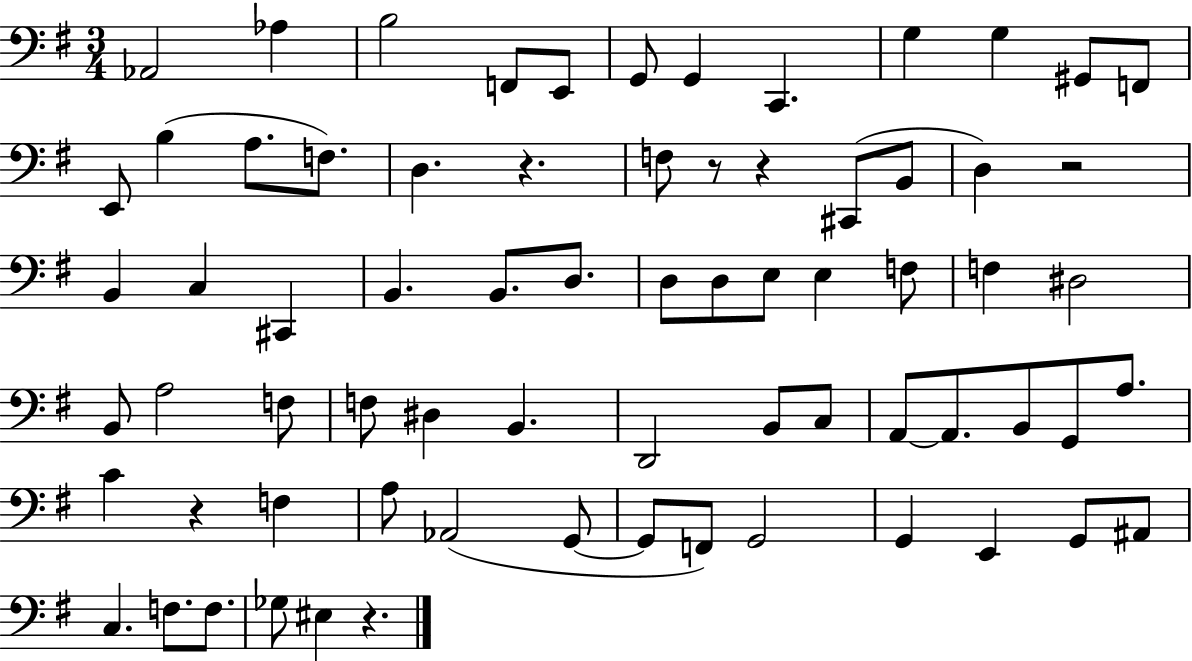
X:1
T:
M:3/4
L:1/8
K:G clef=bass
_A,,4 _A,2 | B,4 =F,, E,, | G,, G,,2 C,,3 | G,2 G,2 ^G,, =F,, |
E,, (B,2 A,3/2 =F,3/2) | D,3 z3 | =F, z z2 (^C,, B,, | D,2) z4 |
B,,2 C,2 ^C,,2 | B,,3 B,,3/2 D,3/2 | D, D, E, E,2 =F, | =F,2 ^D,4 |
B,, A,4 =F, | =F, ^D,2 B,,3 | D,,4 B,, C, | A,,- A,,3/2 B,, G,, A,3/2 |
C2 z2 =F,2 | A, (_A,,4 G,,- | G,, =F,,) G,,4 | G,,2 E,,2 G,, ^A,, |
C,3 =F,3/2 =F,3/2 | _G, ^E,2 z3 |]